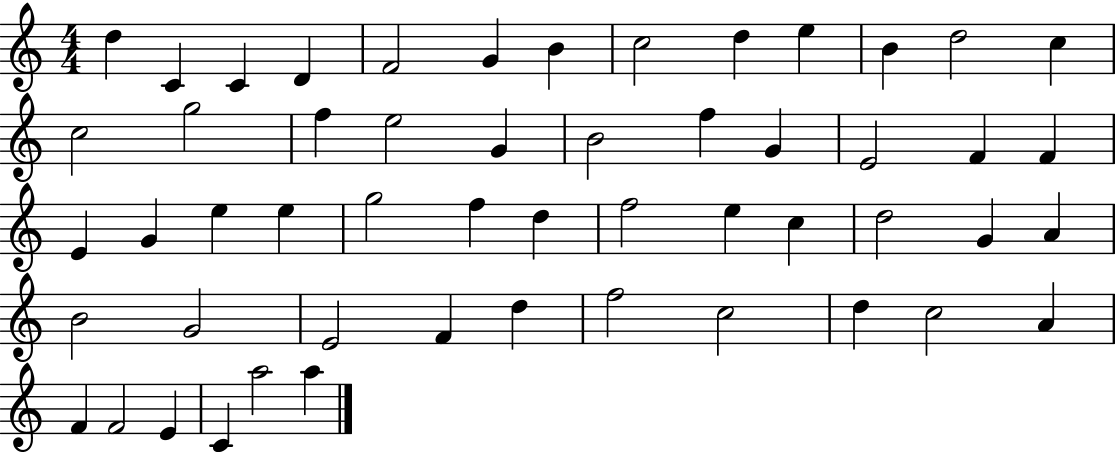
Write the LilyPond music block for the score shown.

{
  \clef treble
  \numericTimeSignature
  \time 4/4
  \key c \major
  d''4 c'4 c'4 d'4 | f'2 g'4 b'4 | c''2 d''4 e''4 | b'4 d''2 c''4 | \break c''2 g''2 | f''4 e''2 g'4 | b'2 f''4 g'4 | e'2 f'4 f'4 | \break e'4 g'4 e''4 e''4 | g''2 f''4 d''4 | f''2 e''4 c''4 | d''2 g'4 a'4 | \break b'2 g'2 | e'2 f'4 d''4 | f''2 c''2 | d''4 c''2 a'4 | \break f'4 f'2 e'4 | c'4 a''2 a''4 | \bar "|."
}